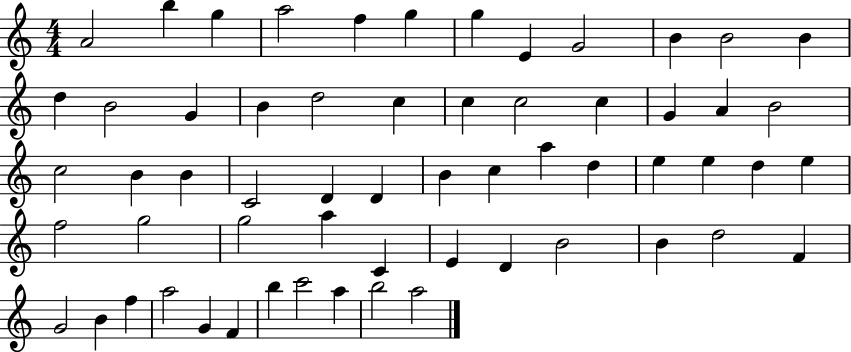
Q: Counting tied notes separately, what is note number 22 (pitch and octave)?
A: G4